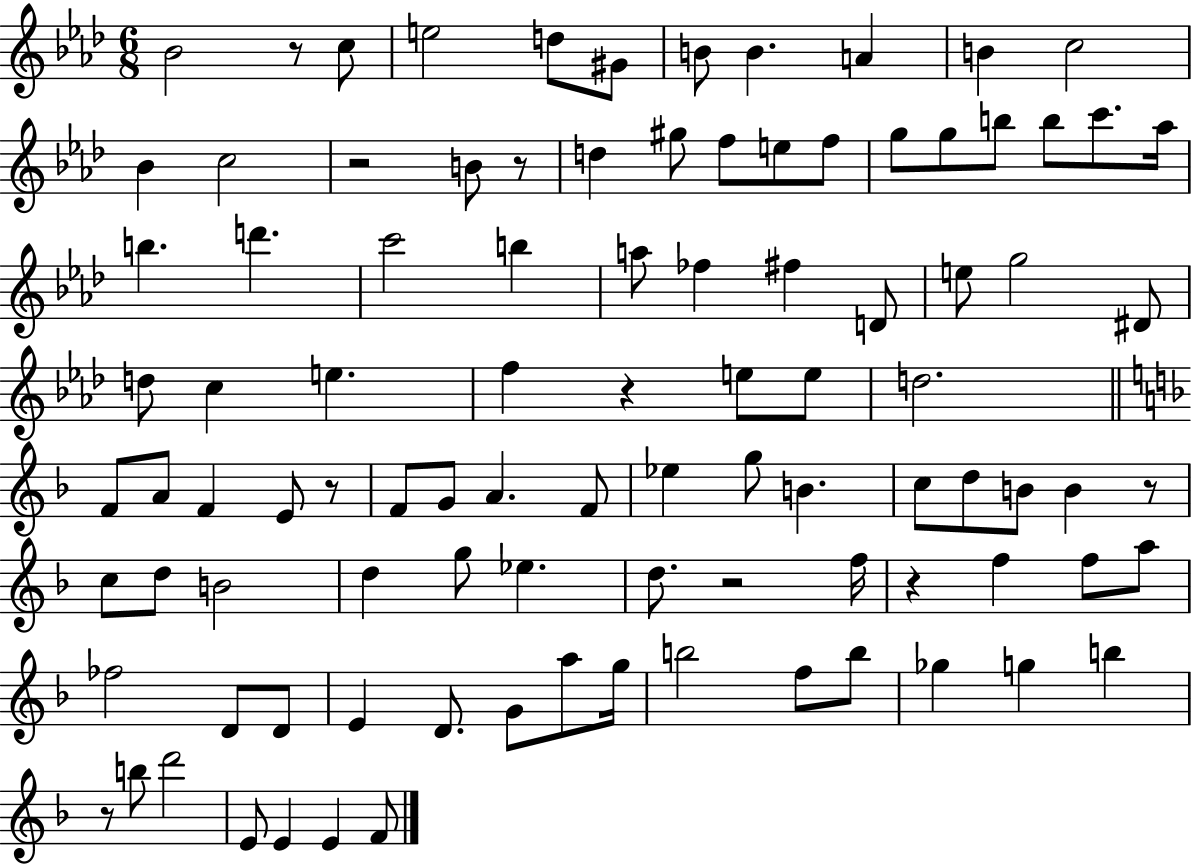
Bb4/h R/e C5/e E5/h D5/e G#4/e B4/e B4/q. A4/q B4/q C5/h Bb4/q C5/h R/h B4/e R/e D5/q G#5/e F5/e E5/e F5/e G5/e G5/e B5/e B5/e C6/e. Ab5/s B5/q. D6/q. C6/h B5/q A5/e Fb5/q F#5/q D4/e E5/e G5/h D#4/e D5/e C5/q E5/q. F5/q R/q E5/e E5/e D5/h. F4/e A4/e F4/q E4/e R/e F4/e G4/e A4/q. F4/e Eb5/q G5/e B4/q. C5/e D5/e B4/e B4/q R/e C5/e D5/e B4/h D5/q G5/e Eb5/q. D5/e. R/h F5/s R/q F5/q F5/e A5/e Fb5/h D4/e D4/e E4/q D4/e. G4/e A5/e G5/s B5/h F5/e B5/e Gb5/q G5/q B5/q R/e B5/e D6/h E4/e E4/q E4/q F4/e